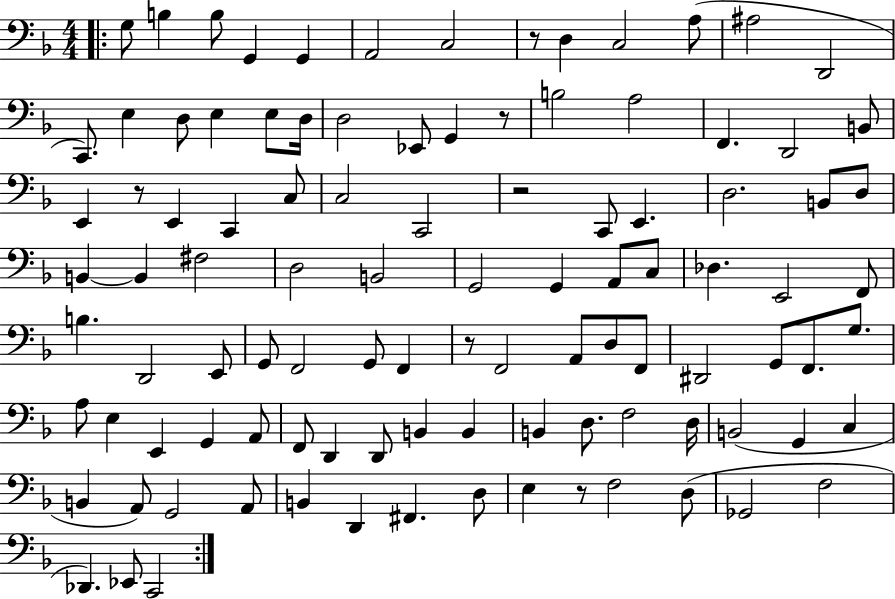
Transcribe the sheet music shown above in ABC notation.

X:1
T:
M:4/4
L:1/8
K:F clef=bass
|: G, =B,2 =B, G,,2 G,,2 | A,,4 C,4 | z D,2 C,4 (A, | ^A,4 D,,4 |
C,,3/2) E,2 D, E,2 E, D,/2 | D,4 _E,, G,,2 z | =B,4 A,4 | F,,3 D,,4 =B,, |
E,,2 z E,,2 C,,2 C, | C,4 C,,4 | z4 C,, E,,3 | D,6 =B,, D, |
=B,,2- =B,,2 ^F,4 | D,4 =B,,4 | G,,4 G,,2 A,, C, | _D,3 E,,4 F,, |
=B,3 D,,4 E,, | G,, F,,4 G,, F,,2 | z F,,4 A,, D, F,, | ^D,,4 G,, F,,3/2 G,3/2 |
A, E,2 E,,2 G,,2 A,, | F,, D,,2 D,, =B,,2 =B,,2 | =B,,2 D,3/2 F,4 D,/2 | (=B,,4 G,,2 C,2 |
=B,,2 A,,) G,,4 A,, | =B,,2 D,,2 ^F,,3 D, | E,2 z F,4 (D, | _G,,4 F,4 |
_D,,3) _E,, C,,4 :|